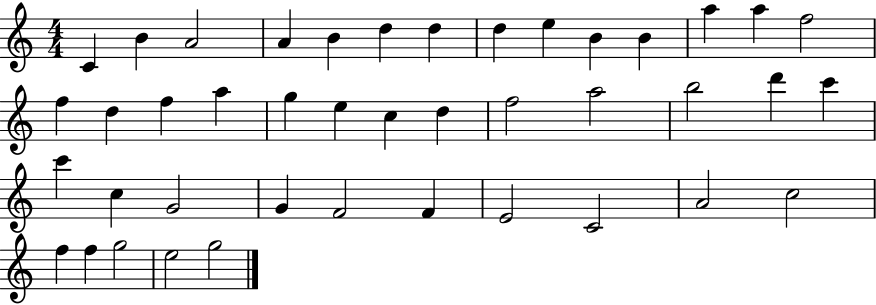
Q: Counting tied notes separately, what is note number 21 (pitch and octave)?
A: C5